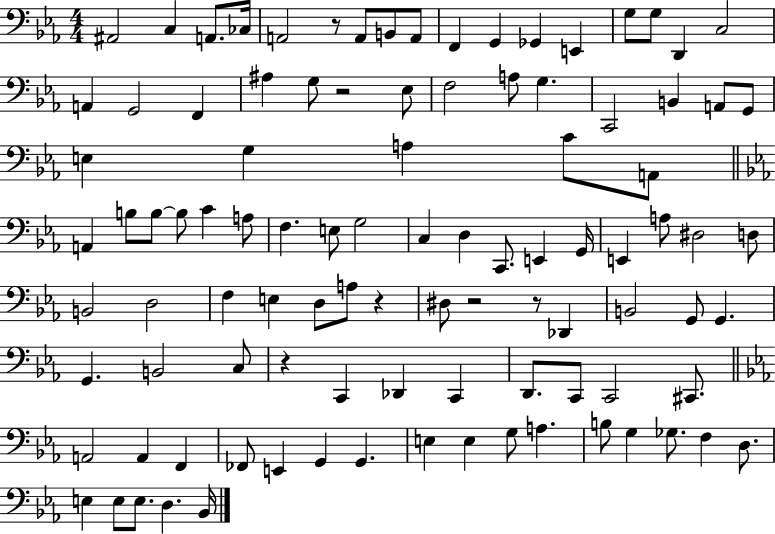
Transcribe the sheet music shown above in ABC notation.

X:1
T:
M:4/4
L:1/8
K:Eb clef=bass
^A,,4 C,2 =A,,3/2 _C,/2 | =A,,4 z =A,, =B,, =A,, | F,,2 G,,2 _G,,2 =E,,2 | G, G, D,,2 C,4 |
=A,,2 G,,4 F,,2 | ^A,2 G, z4 E, | F,4 =A, G,3 | C,,4 =B,,2 =A,, G,, |
=E,2 G,2 =A,2 C =A,, ||
K:Eb clef=bass
=A,,2 =B, =B,- =B, C2 =A, | F,3 =E, G,4 | C,2 D,2 C,,3/2 =E,,2 G,,/2 | =E,,2 =A, ^D,4 =D, |
=B,,4 D,4 | F,2 =E,2 D, =A, z2 | ^D, z4 z _D,,2 | =B,,4 G,, G,,3 |
G,,3 =B,,4 C, | z2 C,,2 _D,,2 C,,2 | D,,3/2 C,, C,,4 ^C,,3/2 ||
K:Eb clef=bass
=A,,4 =A,,2 F,,2 | _F,, =E,,2 G,,2 G,,3 | =E,2 =E,2 G, =A,3 | =B, G,2 _G,3/2 F,2 D,3/2 |
=E,2 =E, =E,3/2 D,3 B,,/2 |]